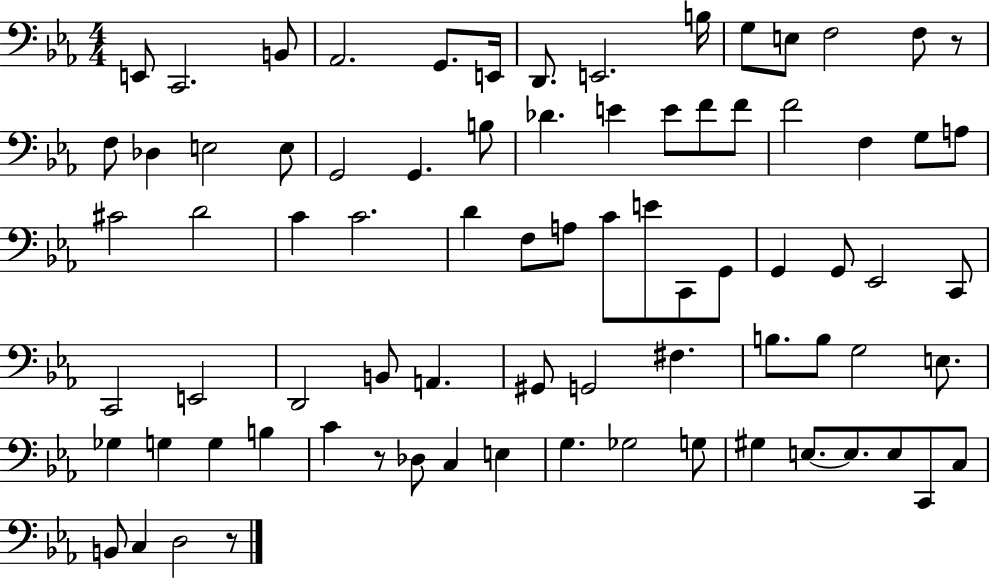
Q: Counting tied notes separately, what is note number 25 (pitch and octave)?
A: F4